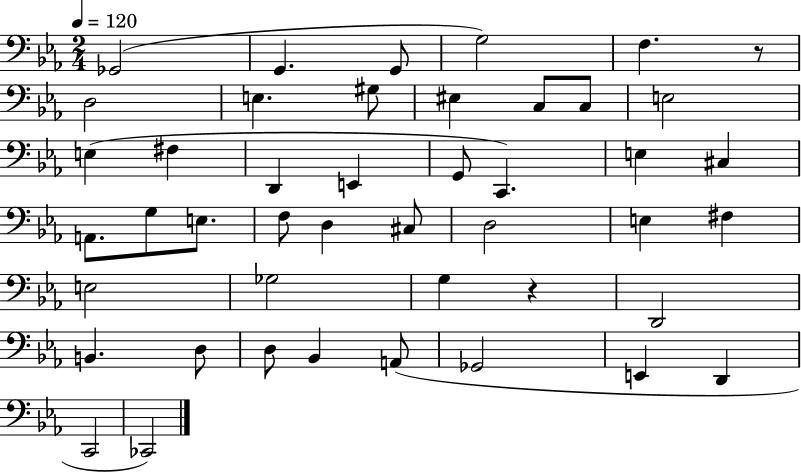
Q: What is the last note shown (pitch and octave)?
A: Cb2